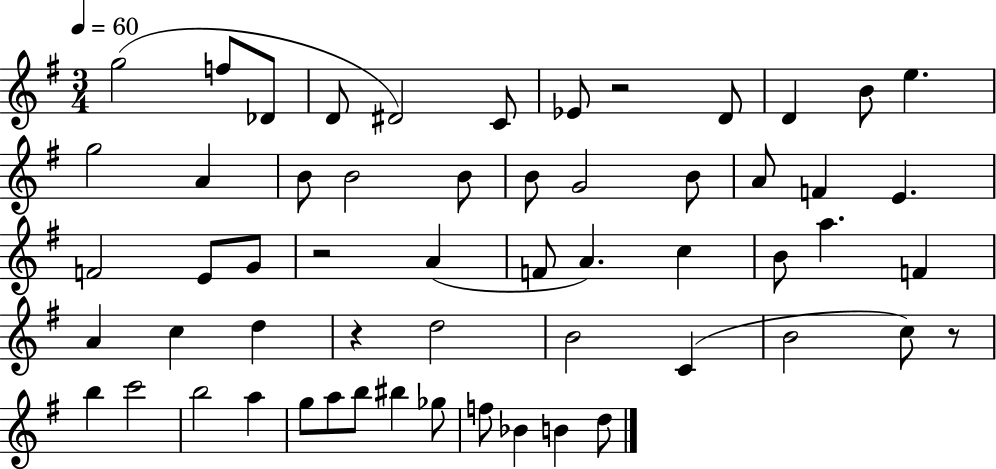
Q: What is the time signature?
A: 3/4